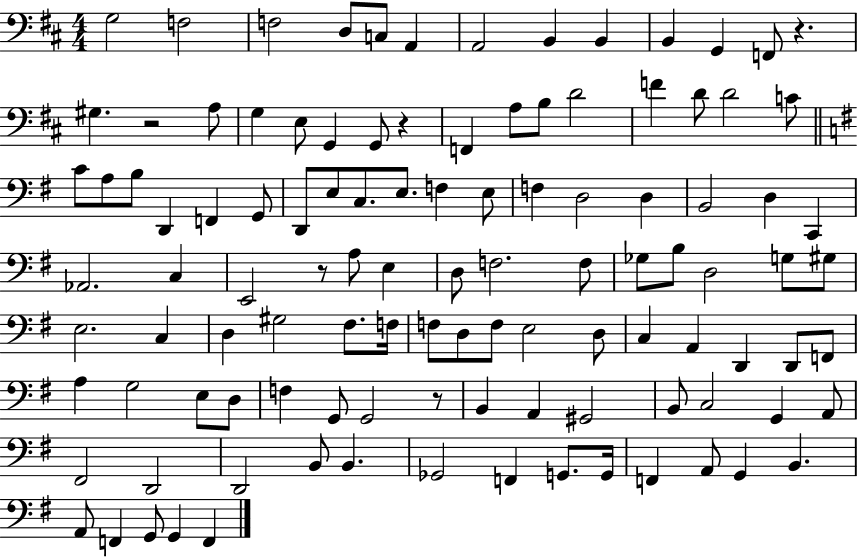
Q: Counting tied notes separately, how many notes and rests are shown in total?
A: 110